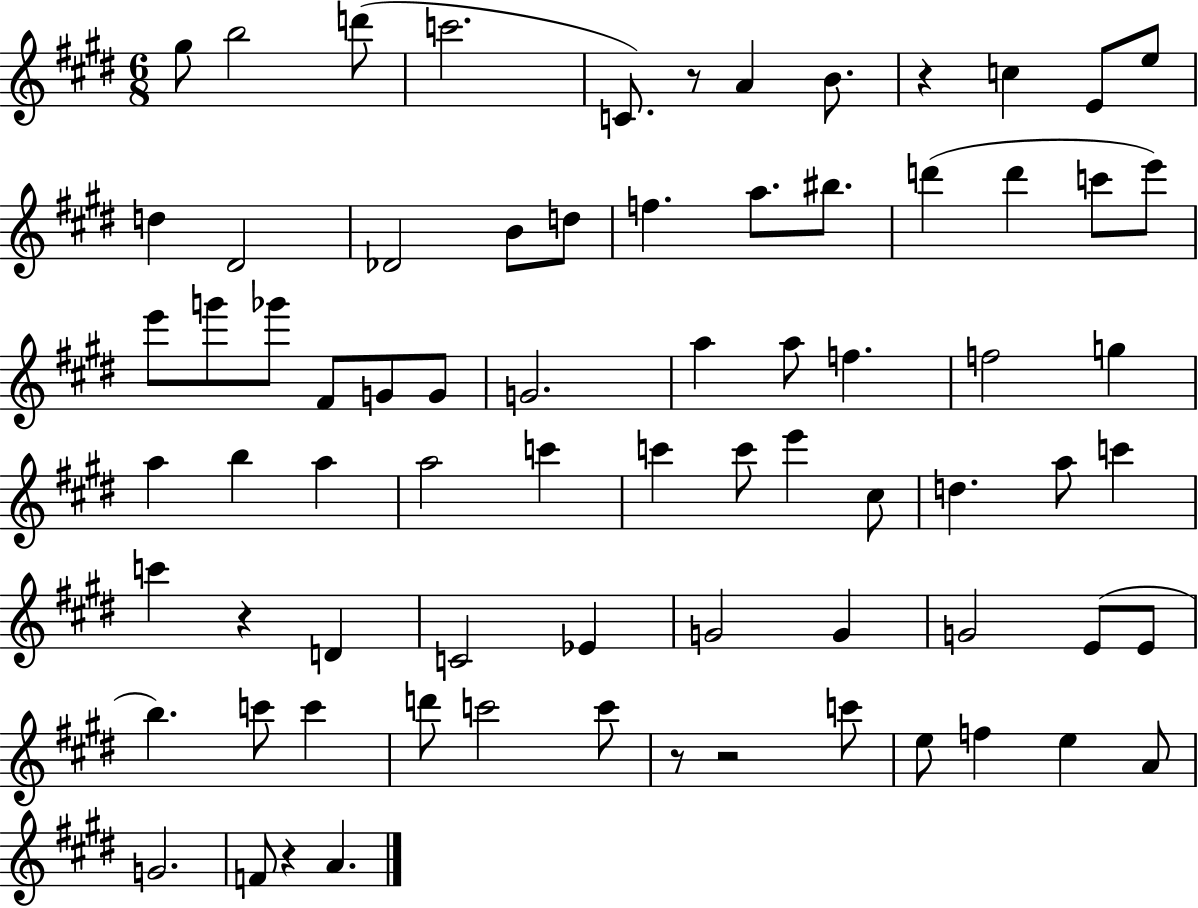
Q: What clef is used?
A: treble